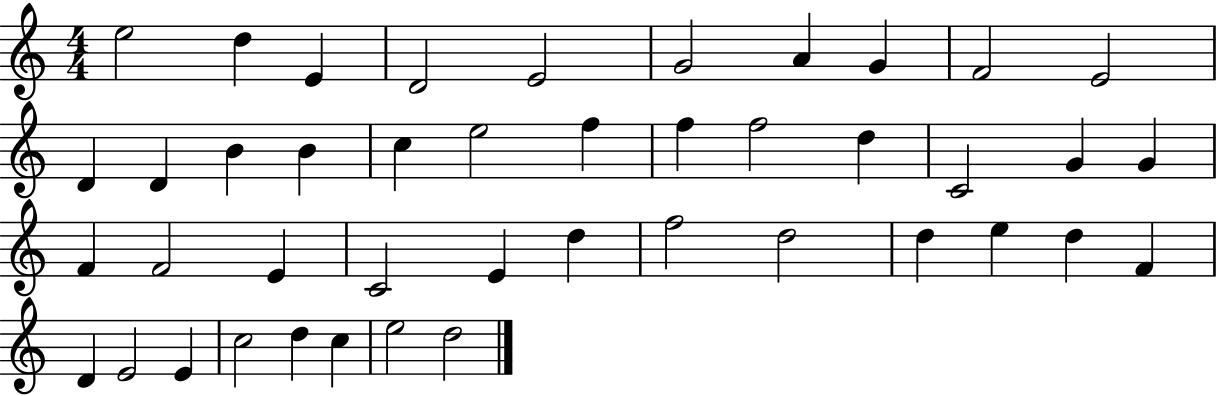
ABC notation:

X:1
T:
M:4/4
L:1/8
K:C
e4 d2 E2 | D4 E4 | G4 A2 G2 | F4 E4 |
D2 D2 B2 B2 | c2 e4 f2 | f2 f4 d2 | C4 G2 G2 |
F2 F4 E2 | C4 E2 d2 | f4 d4 | d2 e2 d2 F2 |
D2 E4 E2 | c4 d2 c2 | e4 d4 |]